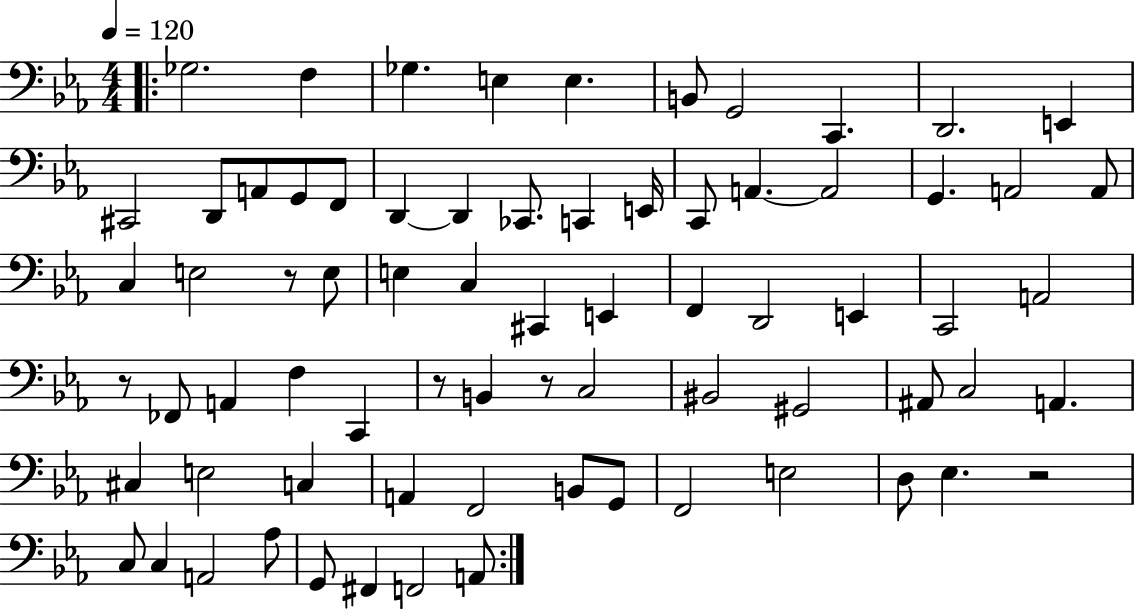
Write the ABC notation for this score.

X:1
T:
M:4/4
L:1/8
Q:1/4=120
K:Eb clef=bass
|: _G,6 F,2 | _G,3 =E,2 =E,3 | =B,, G,,4 C,,3 | D,,6 =E,,2 |
^C,,4 D,, =A,, G,, F,, | D,,2- D,,2 _C,,3/2 =C,,2 =E,,/2 | C,, =A,,3- =A,,4 | G,,3 =A,,4 =A,, |
C,2 =E,4 z =E, | =E,2 C,2 ^C,,2 =E,,2 | F,,2 D,,4 =E,,2 | C,,4 =A,,4 |
z _F,, =A,,2 =F,2 C,,2 | z =B,,2 z C,4 | ^B,,4 ^G,,4 | ^A,, C,4 =A,,3 |
^C,2 =E,4 =C,2 | =A,,2 F,,4 =B,, G,, | F,,4 =E,4 | D, E,3 z4 |
C, C,2 =A,,4 _A, | G,, ^F,,2 =F,,4 =A,, :|